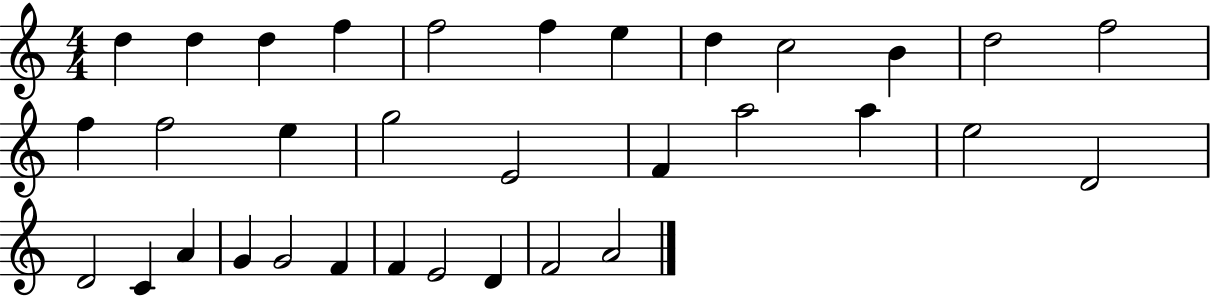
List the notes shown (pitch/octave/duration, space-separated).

D5/q D5/q D5/q F5/q F5/h F5/q E5/q D5/q C5/h B4/q D5/h F5/h F5/q F5/h E5/q G5/h E4/h F4/q A5/h A5/q E5/h D4/h D4/h C4/q A4/q G4/q G4/h F4/q F4/q E4/h D4/q F4/h A4/h